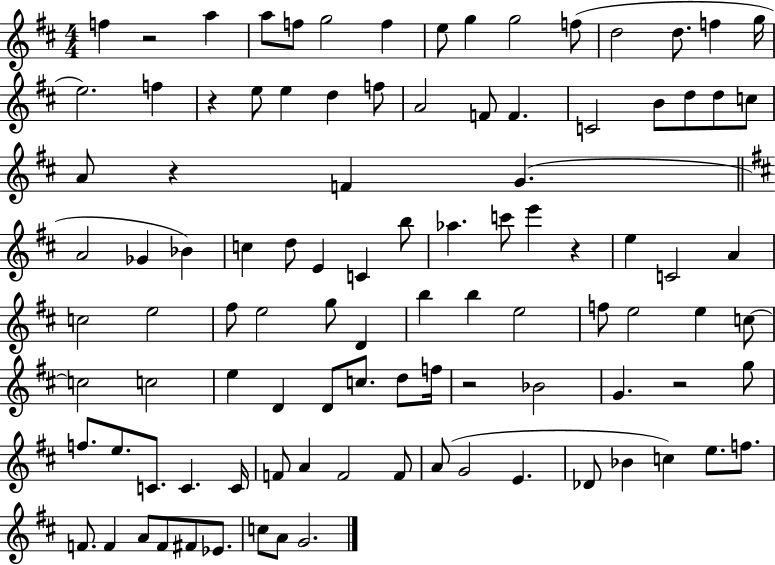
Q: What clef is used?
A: treble